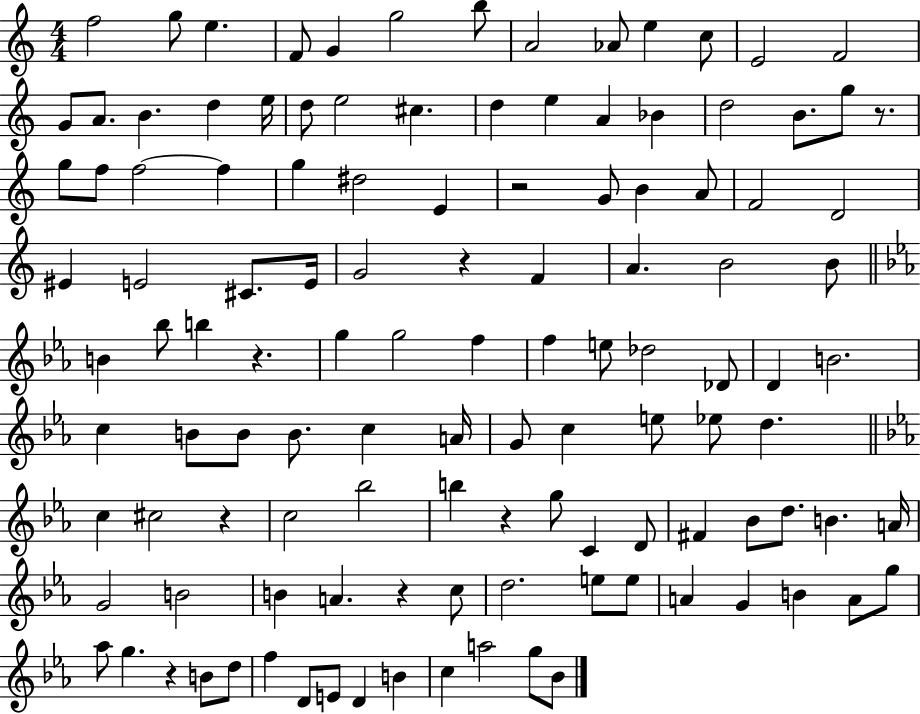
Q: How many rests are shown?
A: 8